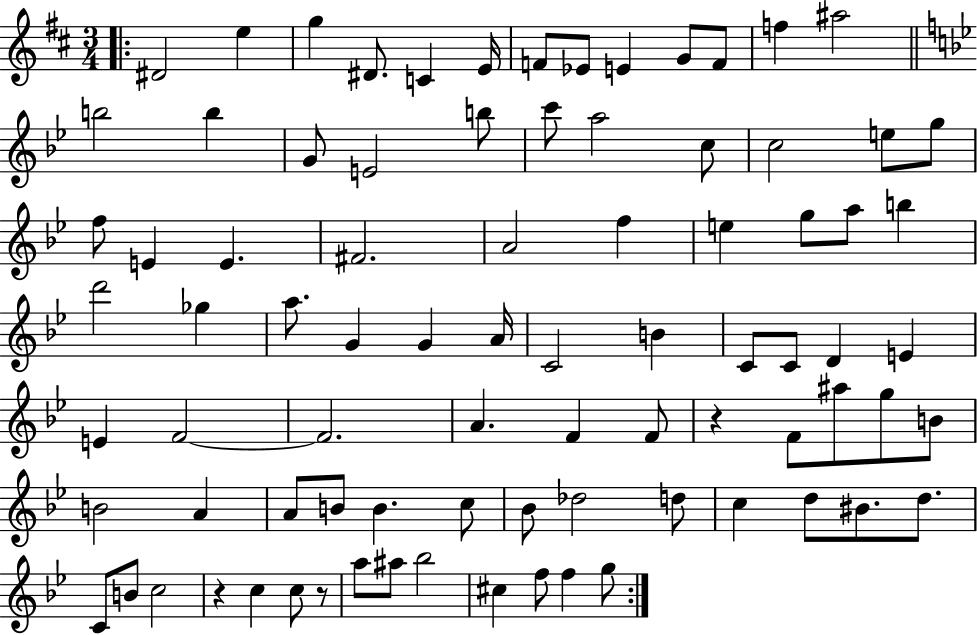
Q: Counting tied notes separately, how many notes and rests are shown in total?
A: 84